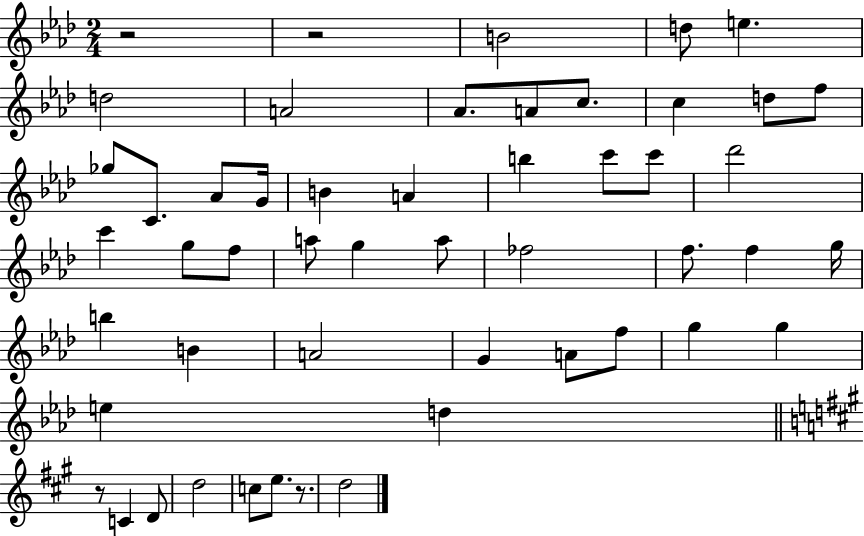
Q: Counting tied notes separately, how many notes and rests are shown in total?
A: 51